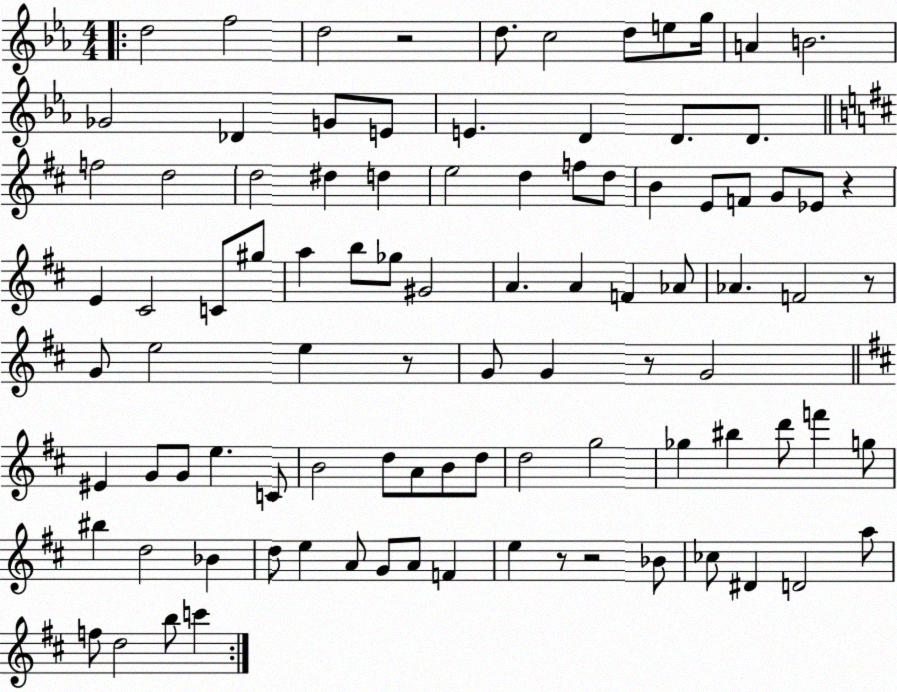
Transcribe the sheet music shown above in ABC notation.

X:1
T:
M:4/4
L:1/8
K:Eb
|: d4 f4 | d4 z4 | d3/2 c4 d =e g/2 | =A2 =B6 |
_G4 _D2 =G =E | =E3 D2 D3/2 D3/2 ||
K:D
=f4 d4 | d4 ^d2 =d2 | e4 d2 =f d | B2 E =F G _E z2 |
E2 C4 =C ^g | a2 b _g ^G4 | A3 A2 =F2 _A | _A3 =F4 z |
G e4 e2 z | G G2 z G4 ||
K:D
^E2 G G =e3 =C | B4 d A B d | d4 g4 | _g2 ^b2 d' =f'2 =g |
^b2 d4 _B2 | d e2 A G A =F2 | e2 z z4 _B | _c ^D2 =D4 a |
=f d4 b =c'2 :|